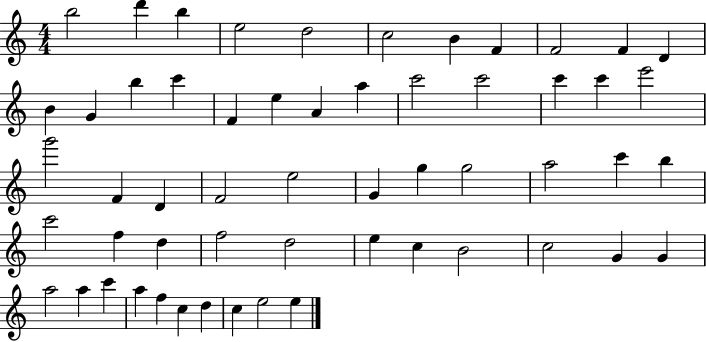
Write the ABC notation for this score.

X:1
T:
M:4/4
L:1/8
K:C
b4 d'2 b2 | e4 d4 | c4 B2 F2 | F4 F2 D2 |
B2 G2 b2 c'2 | F2 e2 A2 a2 | c'4 c'4 | c'2 c'2 e'4 |
g'4 F2 D2 | F4 e4 | G2 g2 g4 | a4 c'2 b2 |
c'4 f2 d2 | f4 d4 | e2 c2 B4 | c4 G2 G2 |
a4 a2 c'2 | a2 f2 c2 d2 | c2 e4 e2 |]